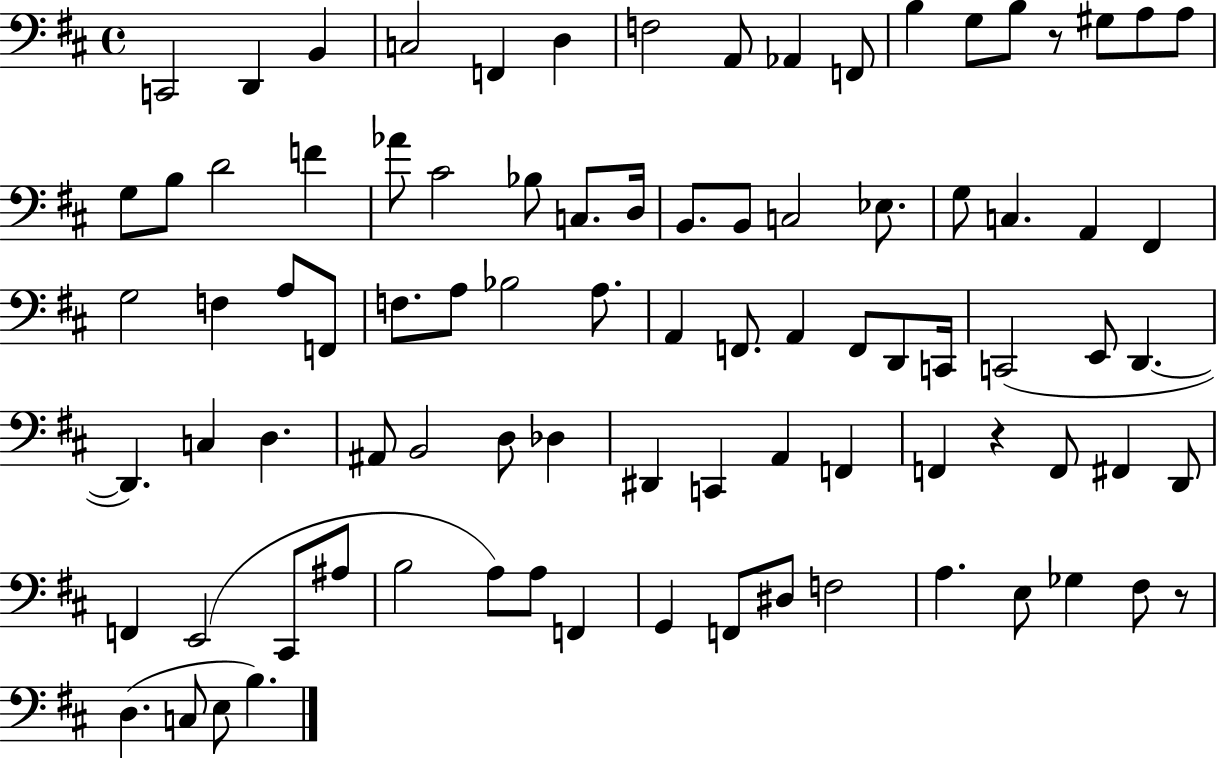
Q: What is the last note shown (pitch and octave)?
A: B3